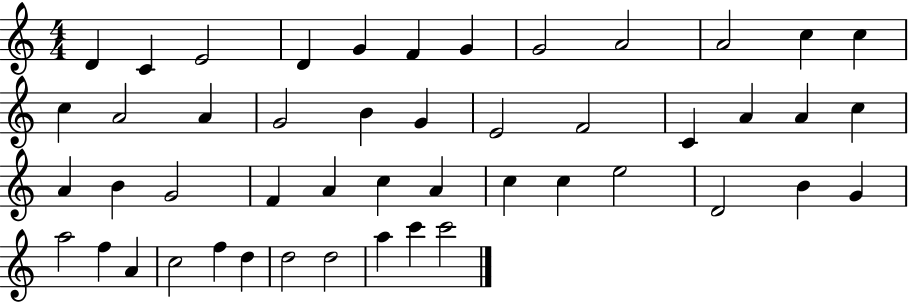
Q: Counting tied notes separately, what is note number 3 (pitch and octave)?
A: E4